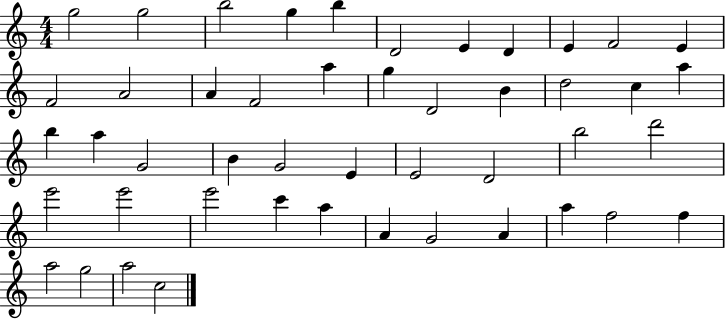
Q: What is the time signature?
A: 4/4